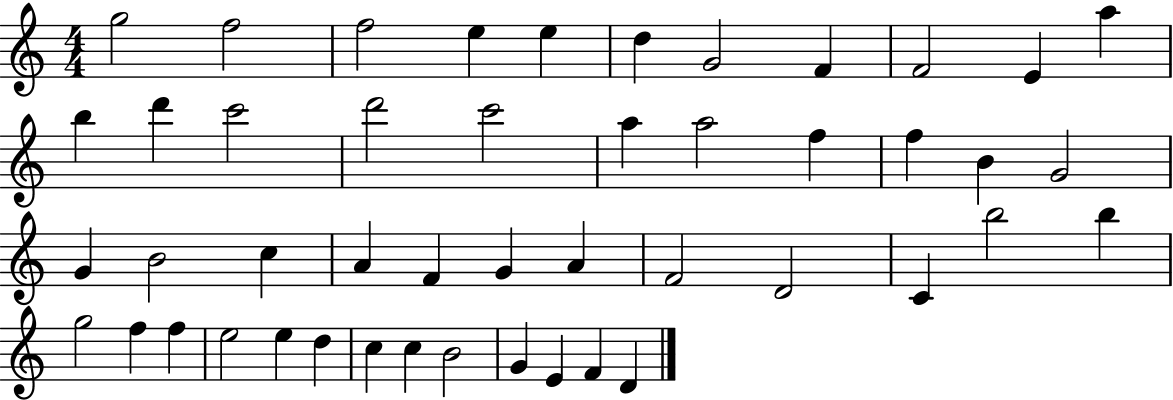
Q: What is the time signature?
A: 4/4